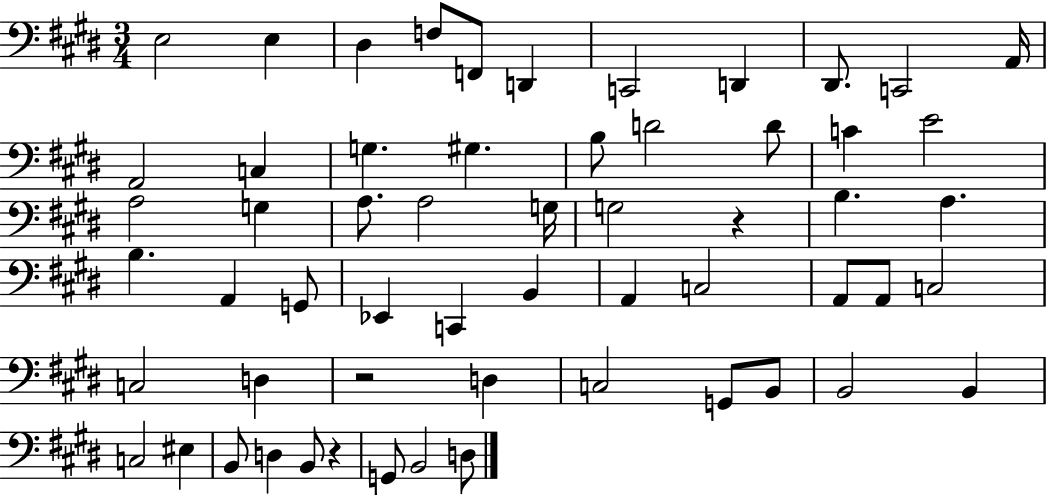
E3/h E3/q D#3/q F3/e F2/e D2/q C2/h D2/q D#2/e. C2/h A2/s A2/h C3/q G3/q. G#3/q. B3/e D4/h D4/e C4/q E4/h A3/h G3/q A3/e. A3/h G3/s G3/h R/q B3/q. A3/q. B3/q. A2/q G2/e Eb2/q C2/q B2/q A2/q C3/h A2/e A2/e C3/h C3/h D3/q R/h D3/q C3/h G2/e B2/e B2/h B2/q C3/h E#3/q B2/e D3/q B2/e R/q G2/e B2/h D3/e